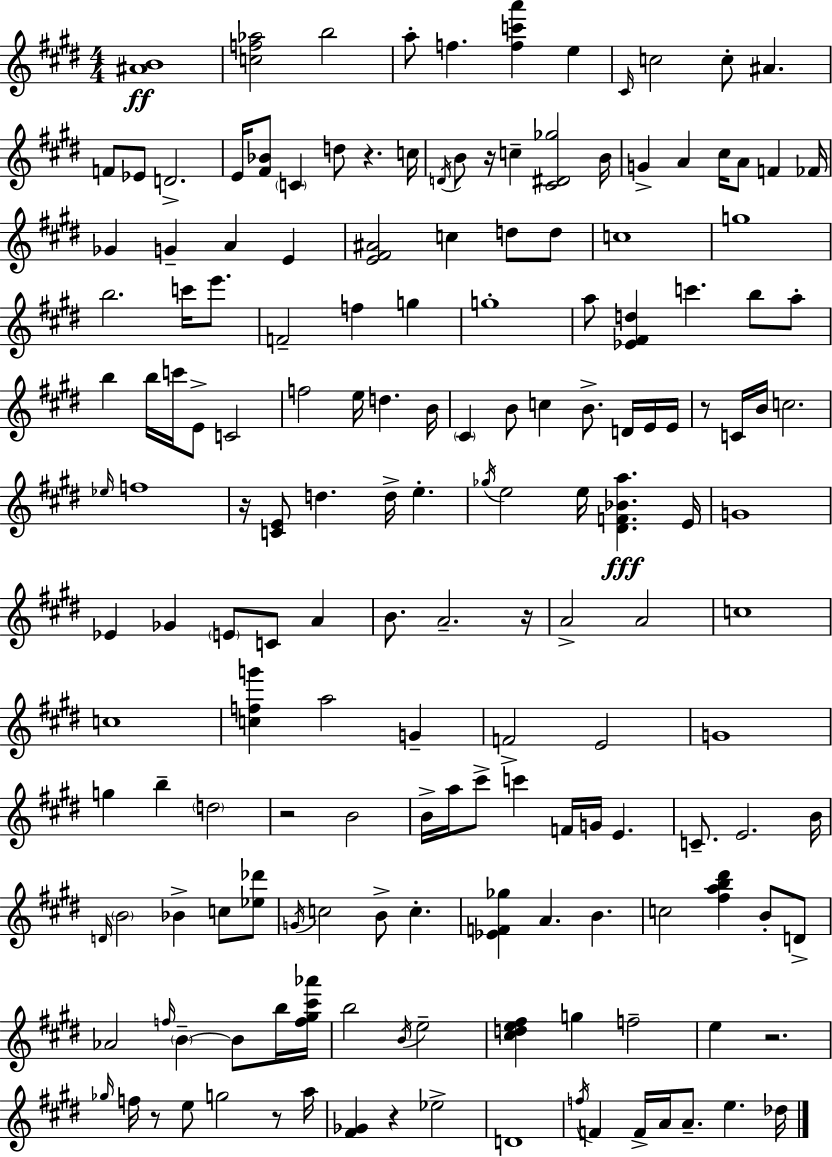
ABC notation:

X:1
T:
M:4/4
L:1/8
K:E
!ff![^AB]8 | [=c=f_a]4 b4 | .a =f3 [=f=c'a']2 e2 | {C/2} =c4 .=c ^A3 |
=F _E !accent!=D6 | E/2 [F_B] =C2 =d z3 =c/2 | {/=D/2} B z/2 !tenuto!=c2 [^C^D_g]4 B/2 | !accent!=G2 A2 c/2 A =F2 _F/2 |
_G2 !tenuto!=G2 A2 E2 | [EF^A]4 =c2 =d =d | =c8 | =g8 |
b6 =c'/2 e'3/2 | !tenuto!=F4 =f2 =g2 | .=g8 | a [_EF=d]2 =c'3 b .a |
b2 b/2 =c'/2 !accent!E =C4 | =f4 e/2 =d3 B/2 | C2 B =c2 !accent!B3/2 =D/2 E/2 E/2 | z =C/2 B/2 =c6 |
{_e/2} =f8 | z/2 [=CE] =d3 !accent!=d/2 .e3 | {/_g/2} e4 e/2 !fff![D=F_Ba]3 E/2 | =G8 |
_E2 _G2 =E =C A2 | B3/2 !tenuto!A6 z/2 | !accent!A4 A4 | =c8 |
=c8 | [=c=f=g']2 a4 !tenuto!=G2 | !accent!=F4 E4 | =G8 |
=g2 !tenuto!b2 =d4 | z4 B4 | !accent!B/2 a/2 !accent!c' =c'2 =F/2 =G/2 E3 | !tenuto!=C3/2 E6 B/2 |
{=D/2} B4 !accent!_B2 =c [_e_d'] | {/=G/2} =c4 !accent!B .=c3 | [_E=F_g]2 A3 B3 | =c4 [fabd']2 .B !accent!=D |
_A4 {=f/2} !tenuto!B2- B b/2 [=fgc'_a']/2 | b4 {/B/2} !tenuto!e4 | [c=def]2 =g2 !tenuto!=f4 | e2 z6 |
{_g/2} =f/2 z e =g4 z a/2 | [F_G]2 z2 !accent!_e4 | =D8 | {/=f/2} =F2 !accent!=F/2 A/2 !tenuto!A3/2 e3 _d/2 |]